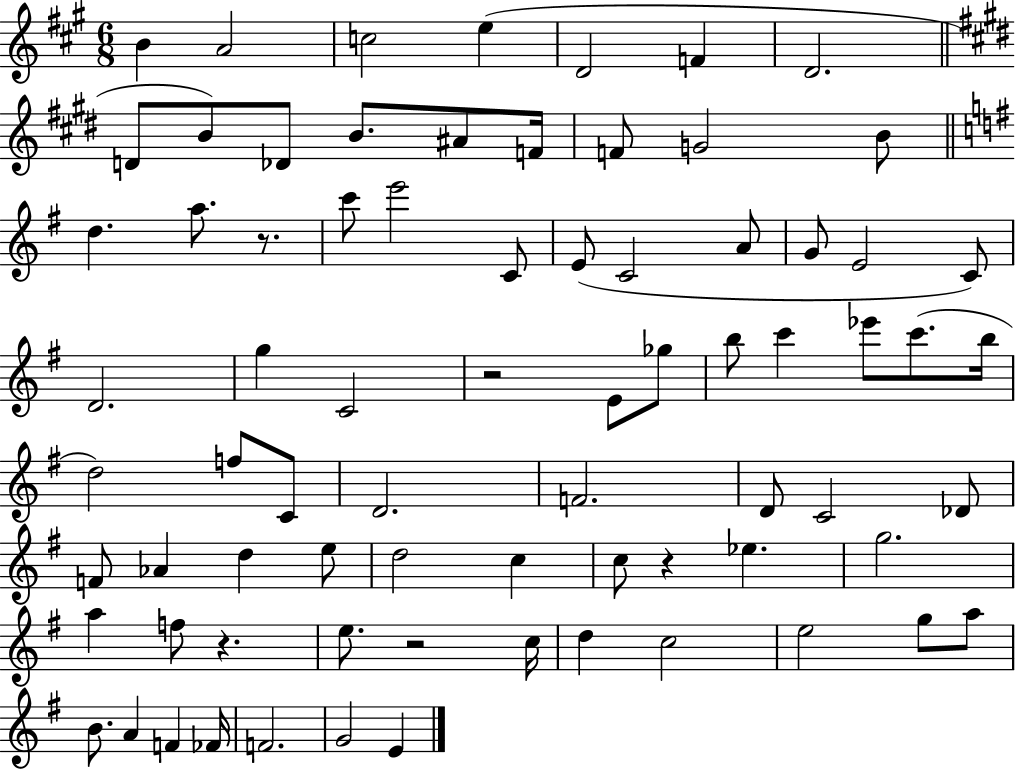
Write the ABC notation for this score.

X:1
T:
M:6/8
L:1/8
K:A
B2 A4 | =c4 (e2 | D4 =F2 | D6 ||
K:E
=D B) _D B3/2 ^A =F/2 | =F =G4 B ||
K:G
d3 a3/2 z3/2 | c' e'4 C | (E C4 A | G E4 C) |
D6 | g2 C4 | z4 E _g | b c'2 _e' (c'3/2 b/2 |
d4) =f C | D6 | =F6 | D C4 _D |
=F _A2 d2 e | d4 c2 | c z2 _e3 | g6 |
a2 =f z3 | e3/2 z4 c/2 | d2 c4 | e4 g a |
B3/2 A2 =F2 _F/2 | =F6 | G4 E2 |]